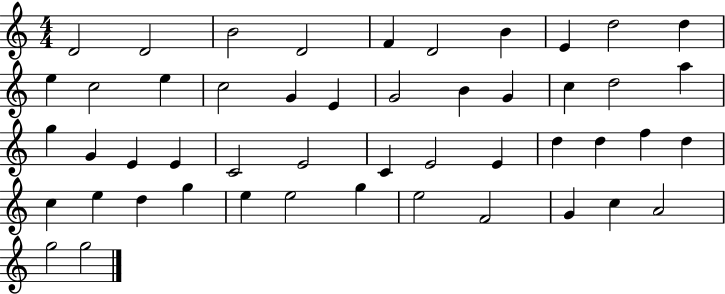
D4/h D4/h B4/h D4/h F4/q D4/h B4/q E4/q D5/h D5/q E5/q C5/h E5/q C5/h G4/q E4/q G4/h B4/q G4/q C5/q D5/h A5/q G5/q G4/q E4/q E4/q C4/h E4/h C4/q E4/h E4/q D5/q D5/q F5/q D5/q C5/q E5/q D5/q G5/q E5/q E5/h G5/q E5/h F4/h G4/q C5/q A4/h G5/h G5/h